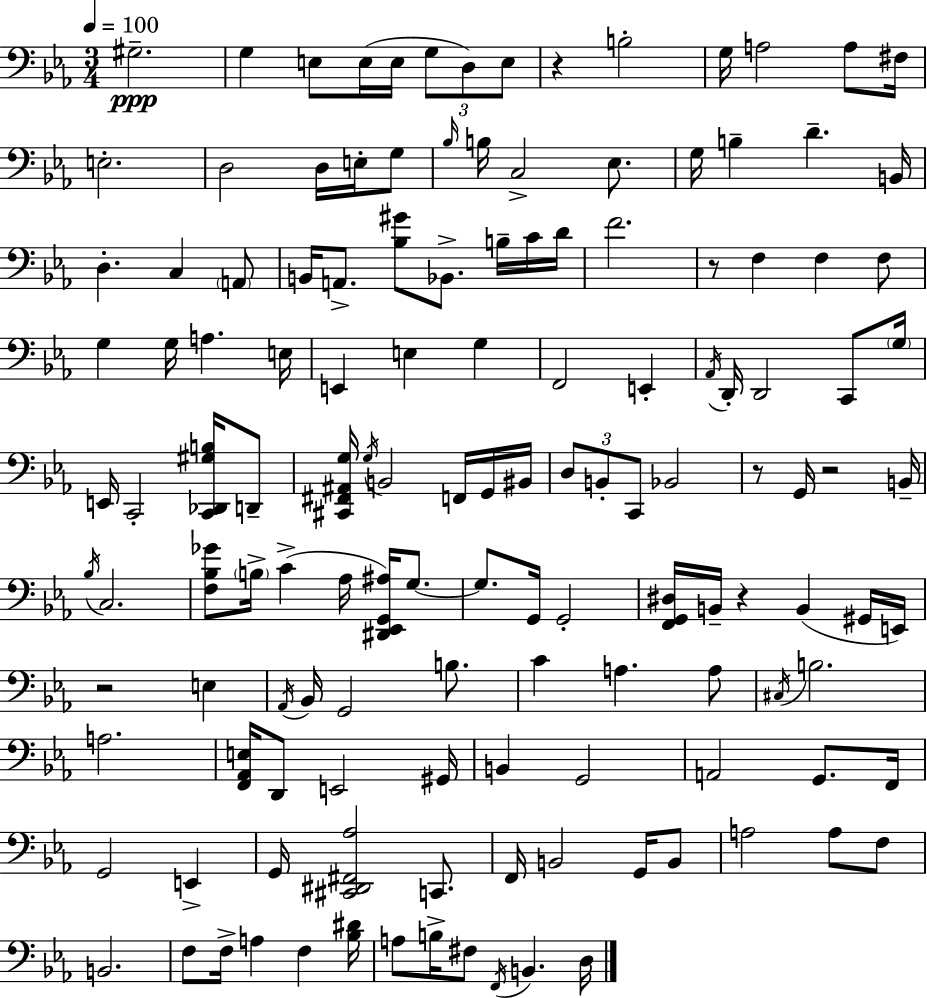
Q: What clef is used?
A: bass